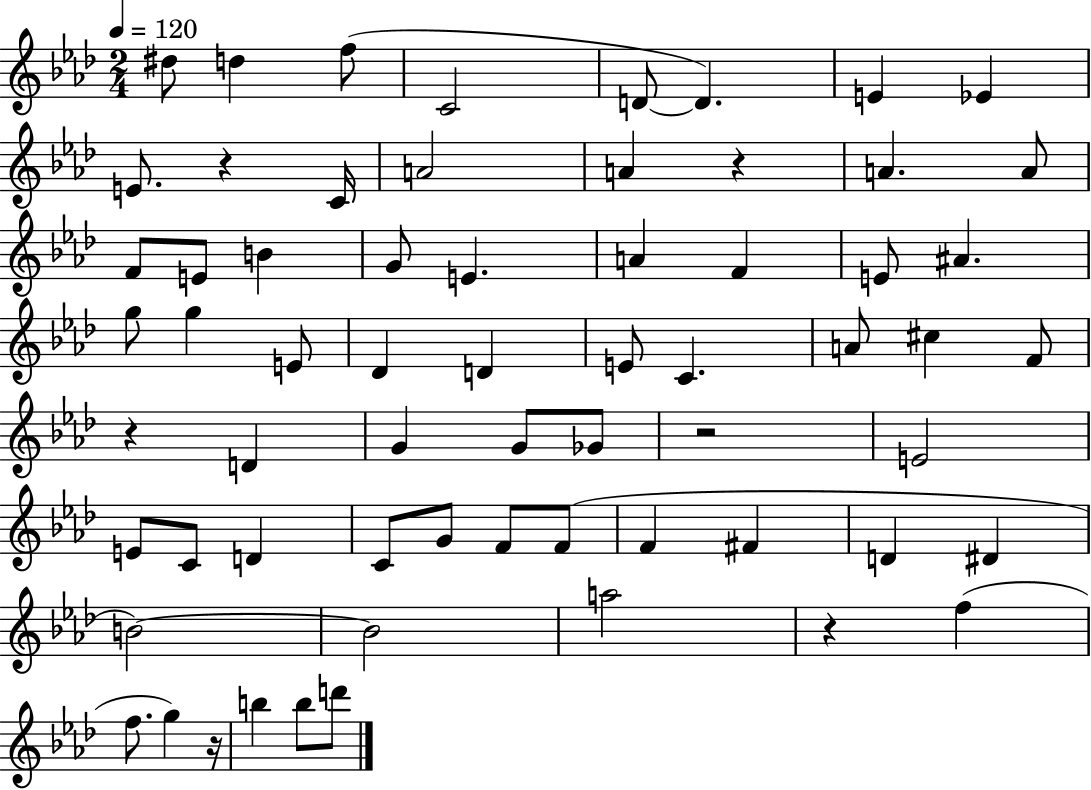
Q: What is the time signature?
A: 2/4